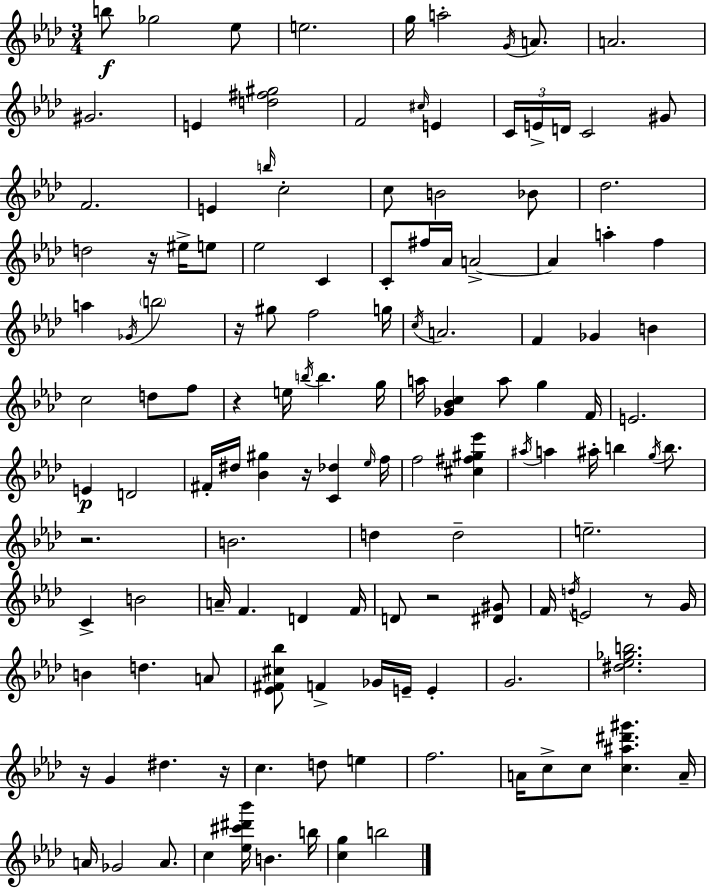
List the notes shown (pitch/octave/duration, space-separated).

B5/e Gb5/h Eb5/e E5/h. G5/s A5/h {G4/s} A4/e. A4/h. G#4/h. E4/q [D5,F#5,G#5]/h F4/h {C#5/s} E4/q 3(C4/s E4/s D4/s) C4/h G#4/e F4/h. E4/q {B5/s} C5/h C5/e B4/h Bb4/e Db5/h. D5/h R/s E#5/s E5/e Eb5/h C4/q C4/e F#5/s Ab4/s A4/h A4/q A5/q F5/q A5/q {Gb4/s} B5/h R/s G#5/e F5/h G5/s {C5/s} A4/h. F4/q Gb4/q B4/q C5/h D5/e F5/e R/q E5/s {B5/s} B5/q. G5/s A5/s [Gb4,Bb4,C5]/q A5/e G5/q F4/s E4/h. E4/q D4/h F#4/s D#5/s [Bb4,G#5]/q R/s [C4,Db5]/q {Eb5/s} F5/s F5/h [C#5,F#5,G#5,Eb6]/q {A#5/s} A5/q A#5/s B5/q {G5/s} B5/e. R/h. B4/h. D5/q D5/h E5/h. C4/q B4/h A4/s F4/q. D4/q F4/s D4/e R/h [D#4,G#4]/e F4/s {D5/s} E4/h R/e G4/s B4/q D5/q. A4/e [Eb4,F#4,C#5,Bb5]/e F4/q Gb4/s E4/s E4/q G4/h. [D#5,Eb5,Gb5,B5]/h. R/s G4/q D#5/q. R/s C5/q. D5/e E5/q F5/h. A4/s C5/e C5/e [C5,A#5,D#6,G#6]/q. A4/s A4/s Gb4/h A4/e. C5/q [Eb5,C#6,D#6,Bb6]/s B4/q. B5/s [C5,G5]/q B5/h